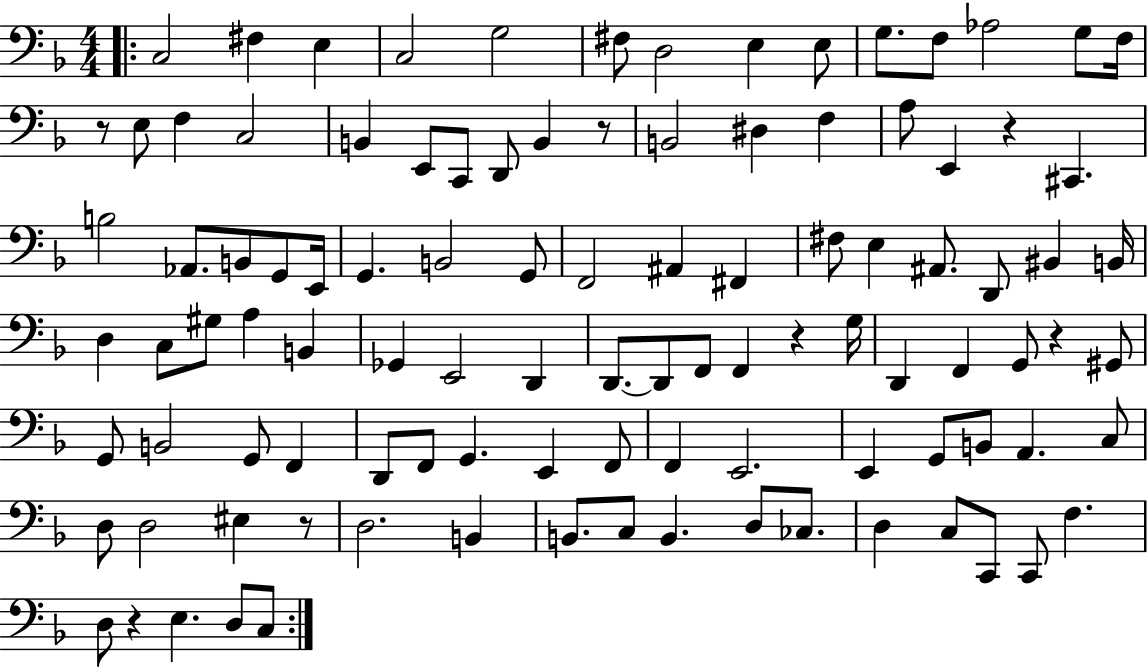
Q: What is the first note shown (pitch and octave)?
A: C3